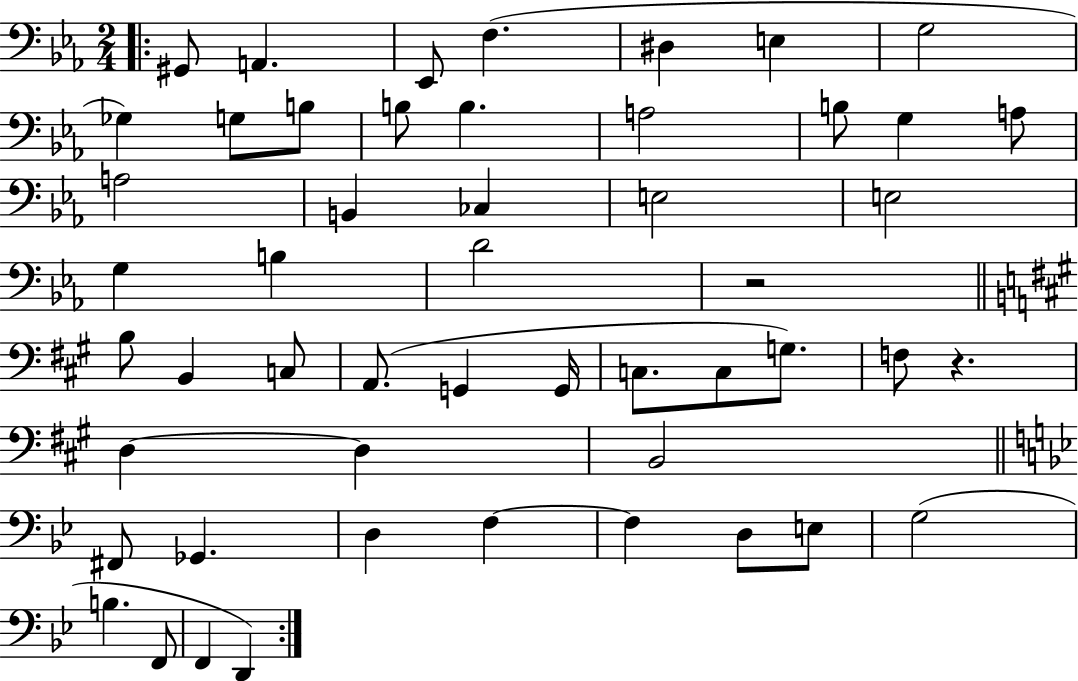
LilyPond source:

{
  \clef bass
  \numericTimeSignature
  \time 2/4
  \key ees \major
  \repeat volta 2 { \bar ".|:" gis,8 a,4. | ees,8 f4.( | dis4 e4 | g2 | \break ges4) g8 b8 | b8 b4. | a2 | b8 g4 a8 | \break a2 | b,4 ces4 | e2 | e2 | \break g4 b4 | d'2 | r2 | \bar "||" \break \key a \major b8 b,4 c8 | a,8.( g,4 g,16 | c8. c8 g8.) | f8 r4. | \break d4~ d4 | b,2 | \bar "||" \break \key g \minor fis,8 ges,4. | d4 f4~ | f4 d8 e8 | g2( | \break b4. f,8 | f,4 d,4) | }
}